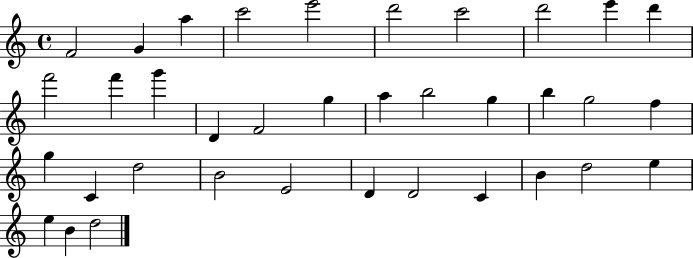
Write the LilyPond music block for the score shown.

{
  \clef treble
  \time 4/4
  \defaultTimeSignature
  \key c \major
  f'2 g'4 a''4 | c'''2 e'''2 | d'''2 c'''2 | d'''2 e'''4 d'''4 | \break f'''2 f'''4 g'''4 | d'4 f'2 g''4 | a''4 b''2 g''4 | b''4 g''2 f''4 | \break g''4 c'4 d''2 | b'2 e'2 | d'4 d'2 c'4 | b'4 d''2 e''4 | \break e''4 b'4 d''2 | \bar "|."
}